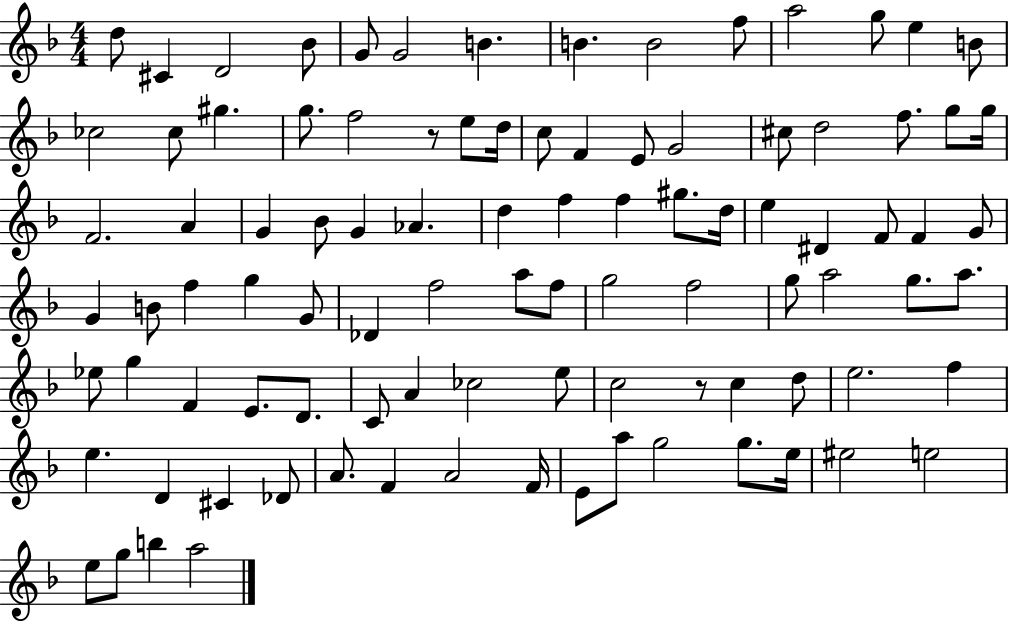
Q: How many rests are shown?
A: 2